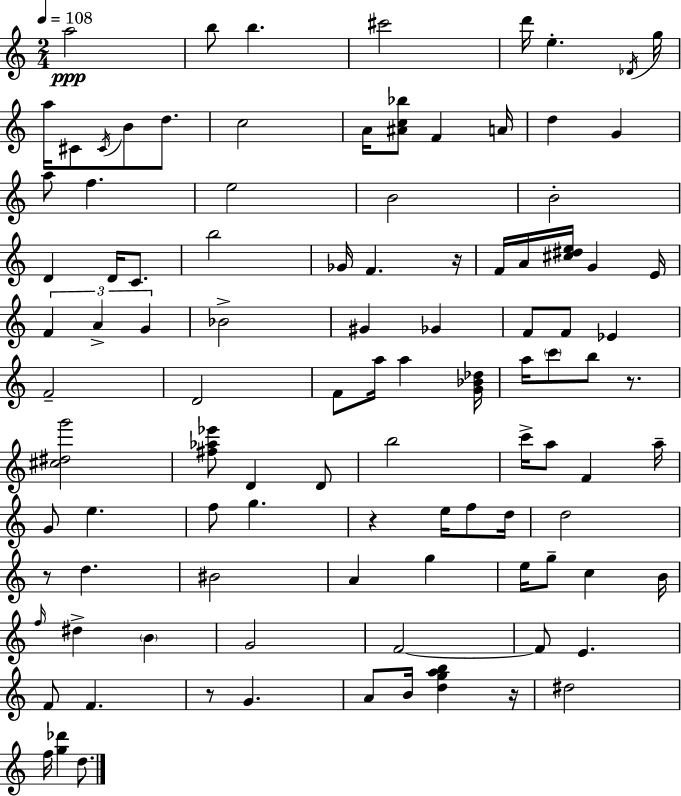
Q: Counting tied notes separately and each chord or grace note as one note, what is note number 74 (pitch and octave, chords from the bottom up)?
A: A4